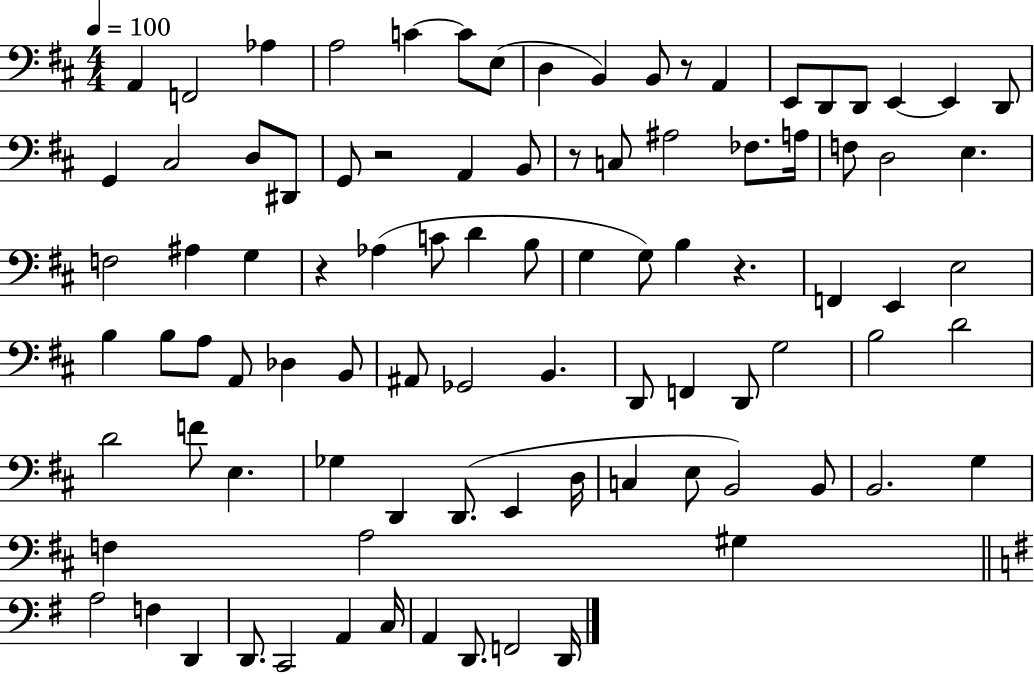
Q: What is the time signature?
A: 4/4